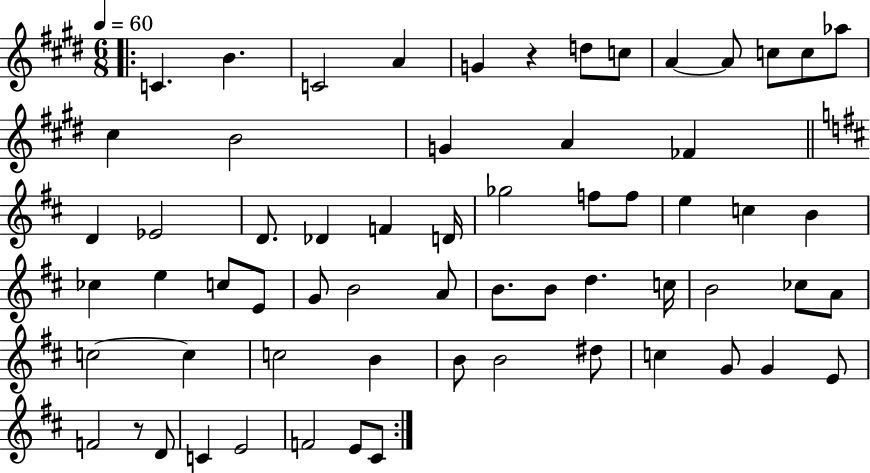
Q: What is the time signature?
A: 6/8